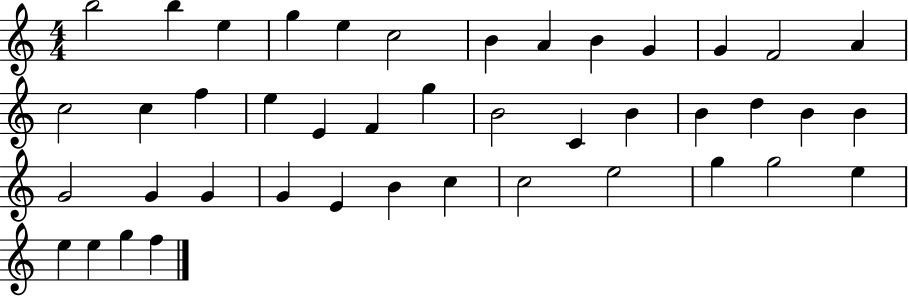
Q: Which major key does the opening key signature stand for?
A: C major